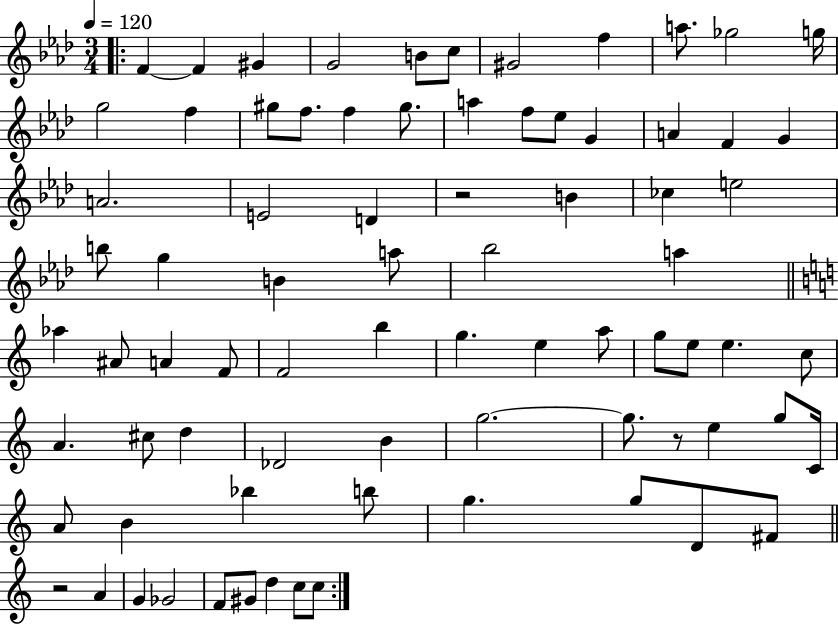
X:1
T:
M:3/4
L:1/8
Q:1/4=120
K:Ab
|: F2- F2 ^G2 | G4 =B c | ^G4 f2 | =a3/2 _g4 =g/2 |
g4 f2 | ^g f3/2 f2 ^g3/2 | =a2 f e G2 | =A2 F2 G2 |
=A6 | =E4 =D2 | z4 =B2 | _c2 =e4 |
=b g2 =B2 =a | b4 =a2 ||
K:C
_a2 ^A =A2 F | F4 b2 | g3 e2 a | g e e3 c |
A3 ^c d2 | _D4 B2 | g6- | g3/2 z e2 g C/2 |
A B2 _b2 =b | g3 g D ^F ||
K:C
z4 A2 | G2 _G4 | F ^G d2 c c :|